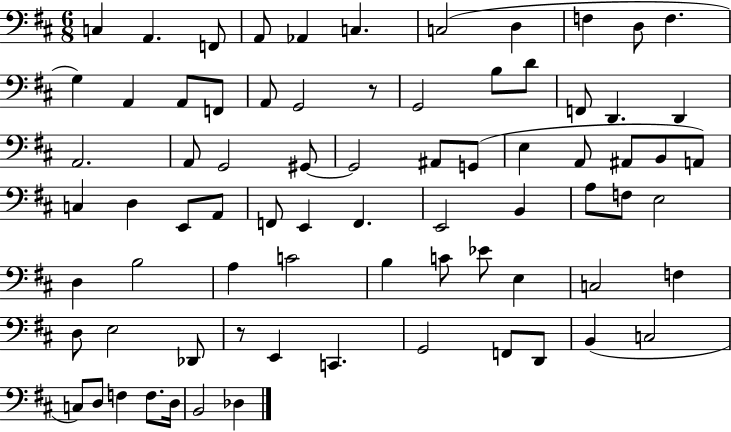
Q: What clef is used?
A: bass